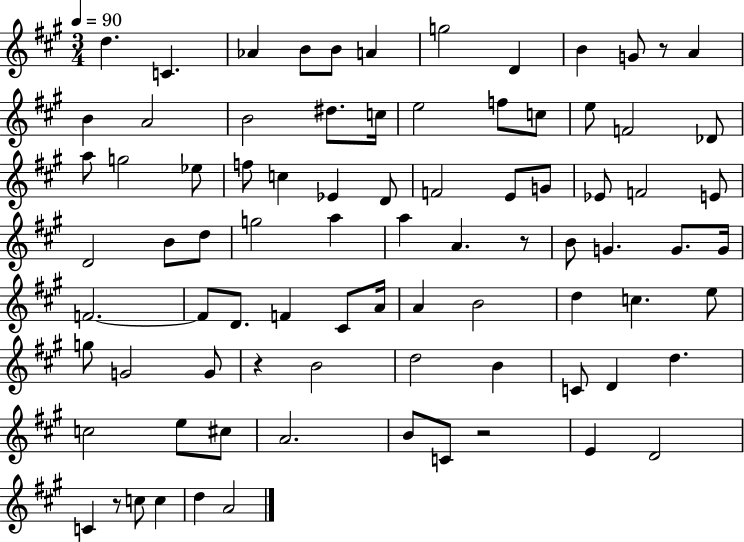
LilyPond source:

{
  \clef treble
  \numericTimeSignature
  \time 3/4
  \key a \major
  \tempo 4 = 90
  d''4. c'4. | aes'4 b'8 b'8 a'4 | g''2 d'4 | b'4 g'8 r8 a'4 | \break b'4 a'2 | b'2 dis''8. c''16 | e''2 f''8 c''8 | e''8 f'2 des'8 | \break a''8 g''2 ees''8 | f''8 c''4 ees'4 d'8 | f'2 e'8 g'8 | ees'8 f'2 e'8 | \break d'2 b'8 d''8 | g''2 a''4 | a''4 a'4. r8 | b'8 g'4. g'8. g'16 | \break f'2.~ | f'8 d'8. f'4 cis'8 a'16 | a'4 b'2 | d''4 c''4. e''8 | \break g''8 g'2 g'8 | r4 b'2 | d''2 b'4 | c'8 d'4 d''4. | \break c''2 e''8 cis''8 | a'2. | b'8 c'8 r2 | e'4 d'2 | \break c'4 r8 c''8 c''4 | d''4 a'2 | \bar "|."
}